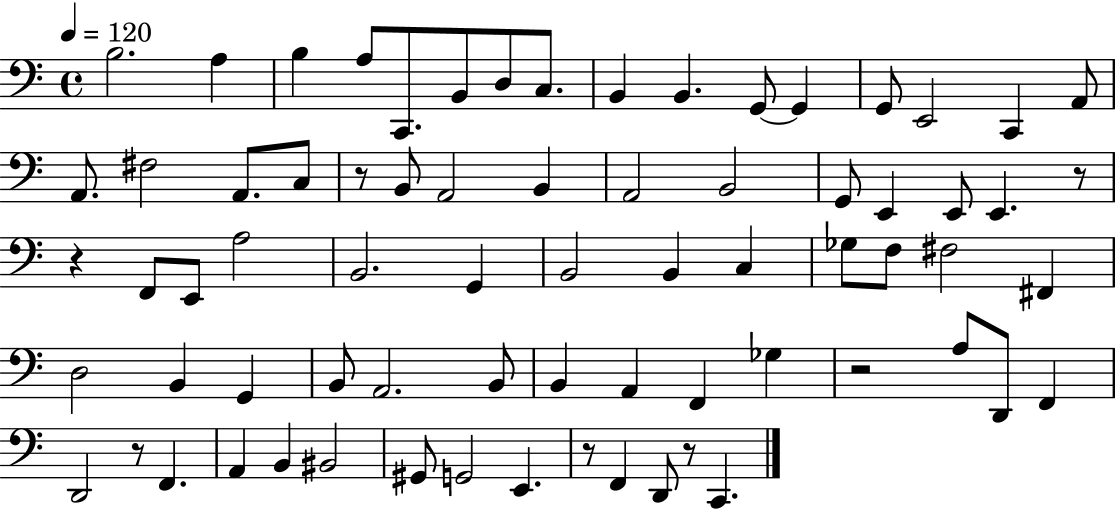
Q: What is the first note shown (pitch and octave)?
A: B3